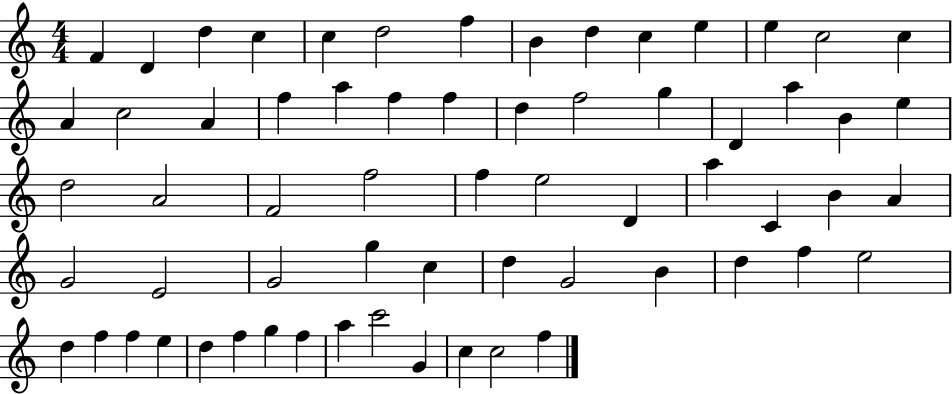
X:1
T:
M:4/4
L:1/8
K:C
F2 D2 d2 c2 | c2 d4 f2 | B2 d2 c2 e2 | e2 c4 c2 |
A2 c4 A2 | f2 a2 f2 f2 | d2 f4 g2 | D2 a2 B2 e2 |
d4 A4 | F4 f4 | f2 e4 D2 | a2 C2 B2 A2 |
G4 E4 | G4 g2 c2 | d2 G4 B2 | d2 f2 e4 |
d2 f2 f2 e2 | d2 f2 g2 f2 | a2 c'4 G2 | c2 c4 f2 |]